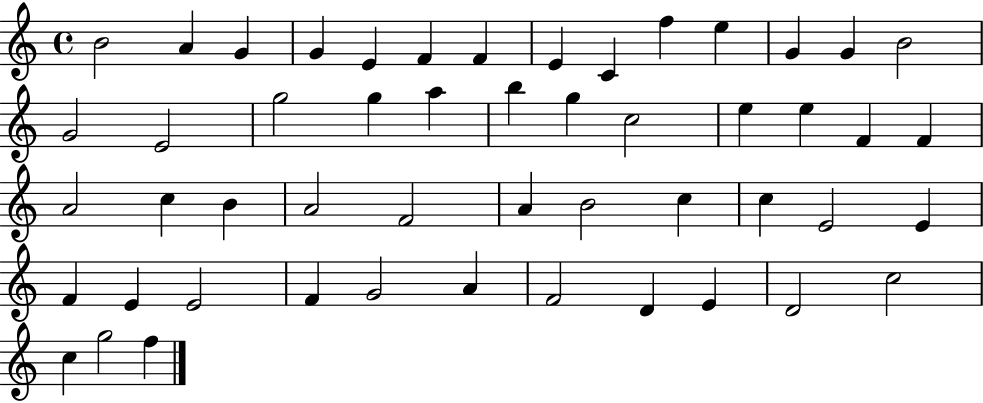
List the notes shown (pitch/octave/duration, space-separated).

B4/h A4/q G4/q G4/q E4/q F4/q F4/q E4/q C4/q F5/q E5/q G4/q G4/q B4/h G4/h E4/h G5/h G5/q A5/q B5/q G5/q C5/h E5/q E5/q F4/q F4/q A4/h C5/q B4/q A4/h F4/h A4/q B4/h C5/q C5/q E4/h E4/q F4/q E4/q E4/h F4/q G4/h A4/q F4/h D4/q E4/q D4/h C5/h C5/q G5/h F5/q